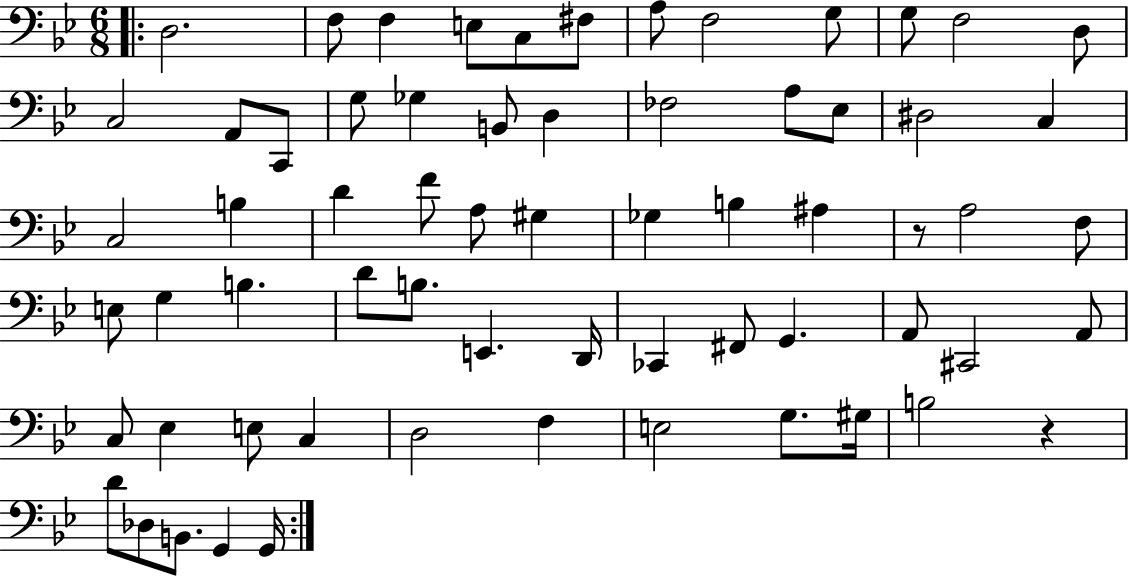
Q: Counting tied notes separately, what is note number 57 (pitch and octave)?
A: G#3